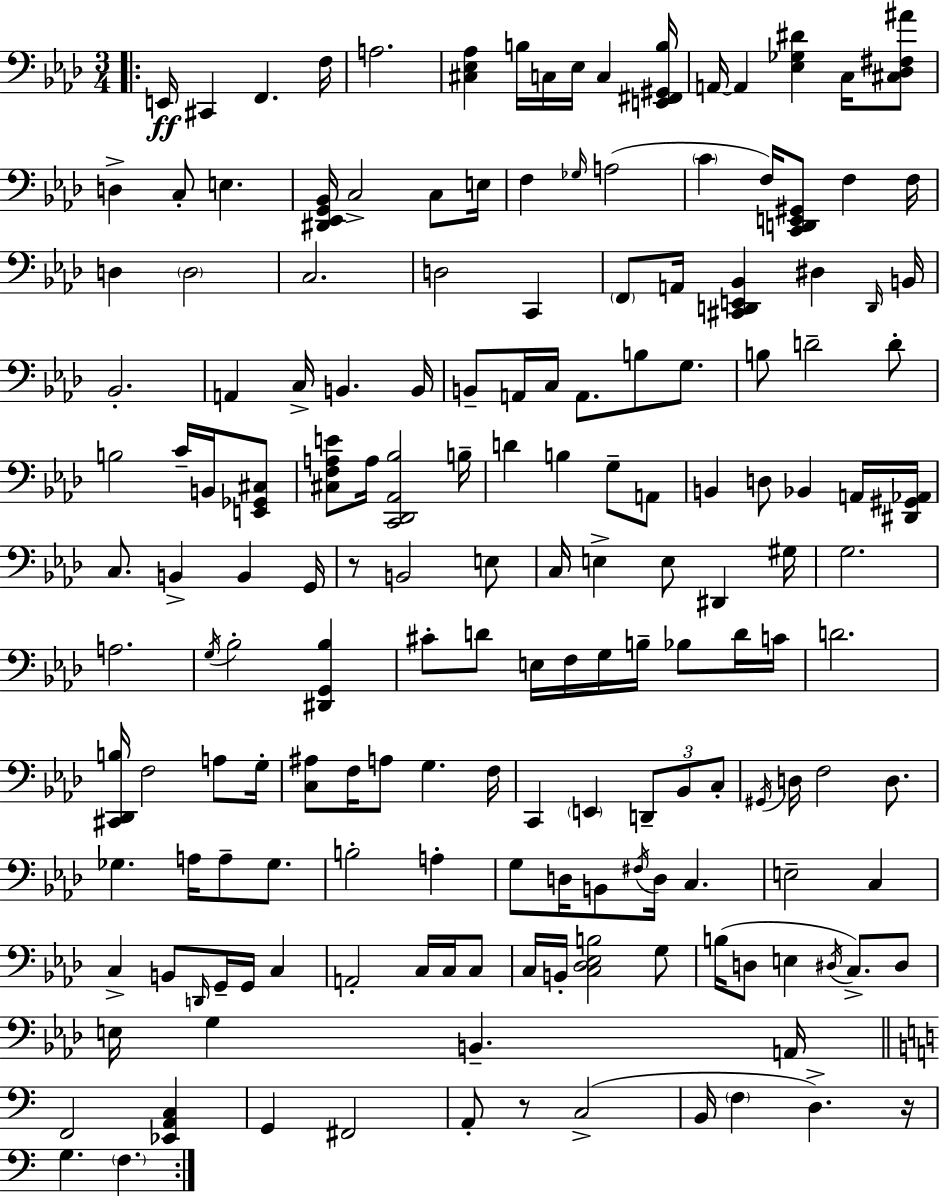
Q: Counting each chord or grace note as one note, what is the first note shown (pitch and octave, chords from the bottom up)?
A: E2